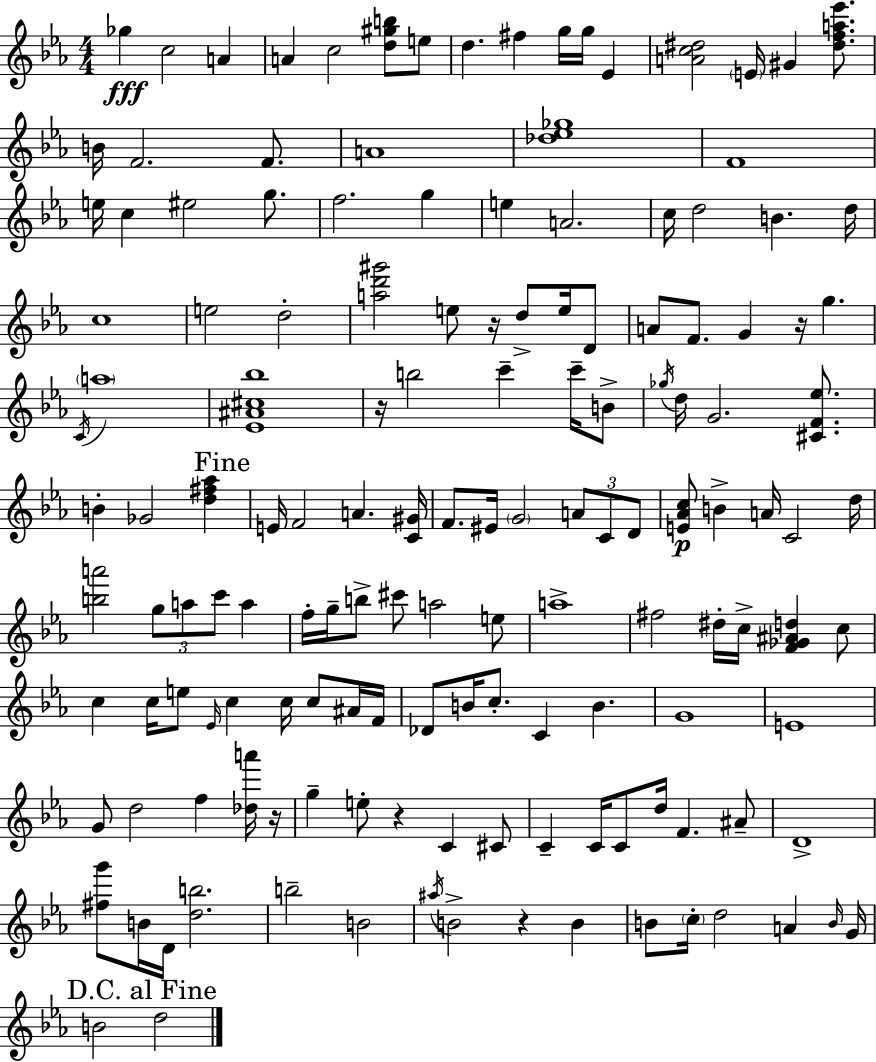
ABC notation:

X:1
T:
M:4/4
L:1/8
K:Eb
!fff!_g2 c4 =A2 | =A2 c4 [d^g=b] =e | d3 ^f2 g/2 g/2 E2 | [=Ac^d]4 =E/2 ^G2 [^df=a_e']3/2 |
=B/2 F6 F3/2 | =A8 | [_de_g]8 | F8 |
=e/2 c2 ^e4 g3/2 | f6 g2 | =e2 =A6 | c/2 d4 =B3 d/2 |
c8 | =e4 .d4 | [=ad'^g']4 =e z/2 !accent!d =e/2 D | =A F3/2 G2 z/2 g3 |
{/C/2} =a8 | [E^A^cb]8 | z/2 =b4 !tenuto!c'2 !tenuto!c'/2 !accent!=B | {/_g/2} d/2 =G6 [^CFe]3/2 |
.=B2 _G4 [d^fa]2 "^Fine"| =E/2 F4 =A3 [C^G]/2 | F3/2 ^E/2 G4 (3=A C D | !p![=EAc] !accent!=B2 =A/2 C4 d/2 |
[=b=a']4 (3g =a c' =a2 | .f/2 !tenuto!g/2 !accent!=b ^c' =a4 =e | !accent!=a8 | ^f4 .^d/2 !accent!c/2 [=F_G^A=d]2 c |
c2 c/2 =e {_E/2} c2 c/2 c ^A/2 F/2 | _D =B/2 .c3/2 C2 =B3 | G8 | =E8 |
G d4 f2 [_d=a']/2 z/2 | !tenuto!g2 .=e z2 C2 ^C | !tenuto!C2 C/2 C d/2 F3 !tenuto!^A | !accent!D8 |
[^fg'] =B/2 D/2 [d=b]6 | !tenuto!=b4 =B4 | {/^a/2} !accent!=B4 z2 =B2 | =B .c/2 d4 =A2 {=B/2} G/2 |
=B4 d4 "^D.C. al Fine"|]